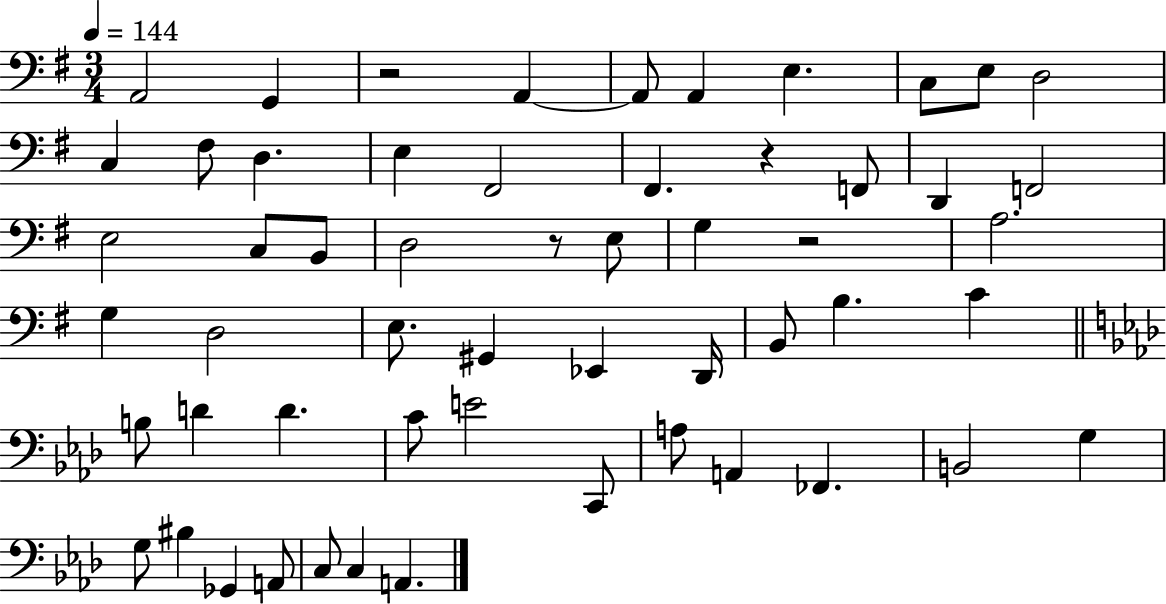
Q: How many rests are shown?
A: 4